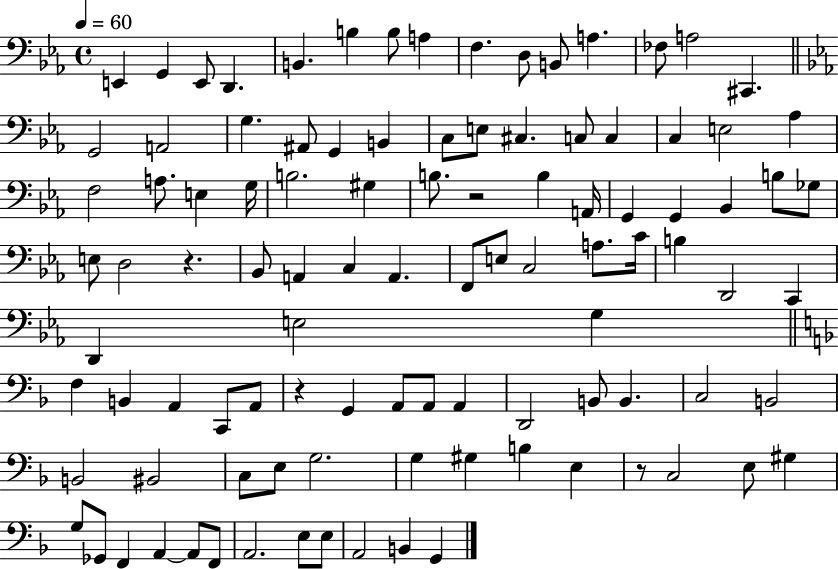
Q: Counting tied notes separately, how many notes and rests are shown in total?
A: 102